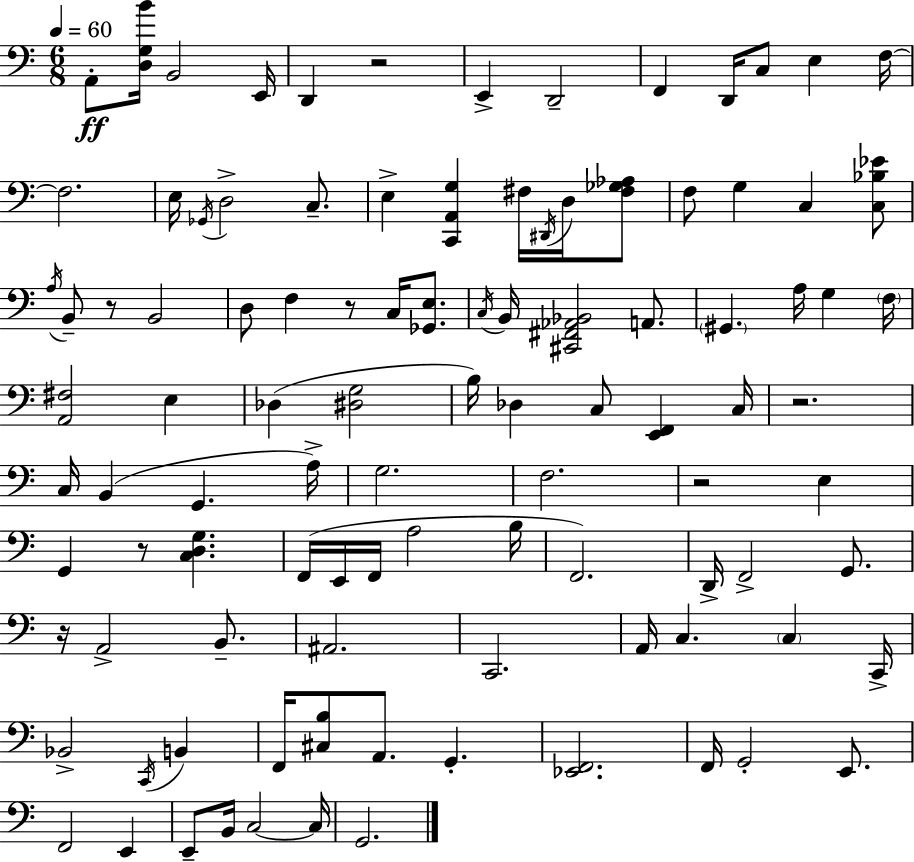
{
  \clef bass
  \numericTimeSignature
  \time 6/8
  \key c \major
  \tempo 4 = 60
  a,8-.\ff <d g b'>16 b,2 e,16 | d,4 r2 | e,4-> d,2-- | f,4 d,16 c8 e4 f16~ | \break f2. | e16 \acciaccatura { ges,16 } d2-> c8.-- | e4-> <c, a, g>4 fis16 \acciaccatura { dis,16 } d16 <fis ges aes>8 | f8 g4 c4 <c bes ees'>8 | \break \acciaccatura { a16 } b,8-- r8 b,2 | d8 f4 r8 c16 <ges, e>8. | \acciaccatura { c16 } b,16 <cis, fis, aes, bes,>2 a,8. | \parenthesize gis,4. a16 g4 \parenthesize f16 | \break <a, fis>2 e4 | des4( <dis g>2 | b16) des4 c8 <e, f,>4 c16 | r2. | \break c16 b,4( g,4. a16->) | g2. | f2. | r2 e4 | \break g,4 r8 <c d g>4. | f,16( e,16 f,16 a2 b16 | f,2.) | d,16-> f,2-> g,8. | \break r16 a,2-> b,8.-- | ais,2. | c,2. | a,16 c4. \parenthesize c4 c,16-> | \break bes,2-> \acciaccatura { c,16 } b,4 | f,16 <cis b>8 a,8. g,4.-. | <ees, f,>2. | f,16 g,2-. e,8. | \break f,2 e,4 | e,8-- b,16 c2~ c16 | g,2. | \bar "|."
}